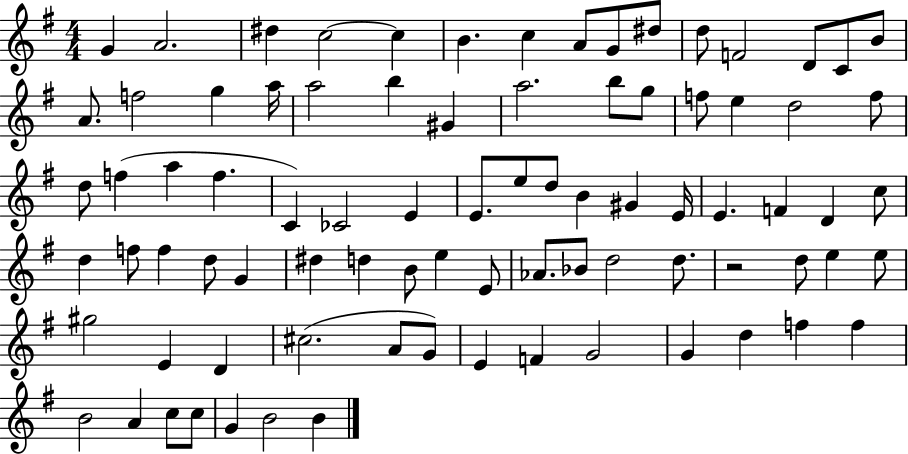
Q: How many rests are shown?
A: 1